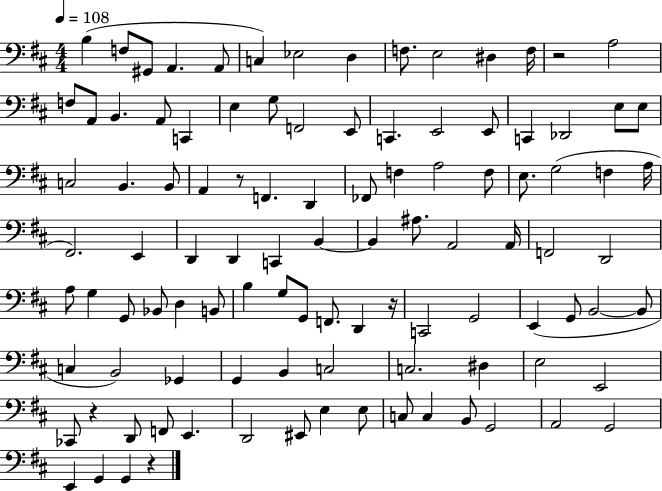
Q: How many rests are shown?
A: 5